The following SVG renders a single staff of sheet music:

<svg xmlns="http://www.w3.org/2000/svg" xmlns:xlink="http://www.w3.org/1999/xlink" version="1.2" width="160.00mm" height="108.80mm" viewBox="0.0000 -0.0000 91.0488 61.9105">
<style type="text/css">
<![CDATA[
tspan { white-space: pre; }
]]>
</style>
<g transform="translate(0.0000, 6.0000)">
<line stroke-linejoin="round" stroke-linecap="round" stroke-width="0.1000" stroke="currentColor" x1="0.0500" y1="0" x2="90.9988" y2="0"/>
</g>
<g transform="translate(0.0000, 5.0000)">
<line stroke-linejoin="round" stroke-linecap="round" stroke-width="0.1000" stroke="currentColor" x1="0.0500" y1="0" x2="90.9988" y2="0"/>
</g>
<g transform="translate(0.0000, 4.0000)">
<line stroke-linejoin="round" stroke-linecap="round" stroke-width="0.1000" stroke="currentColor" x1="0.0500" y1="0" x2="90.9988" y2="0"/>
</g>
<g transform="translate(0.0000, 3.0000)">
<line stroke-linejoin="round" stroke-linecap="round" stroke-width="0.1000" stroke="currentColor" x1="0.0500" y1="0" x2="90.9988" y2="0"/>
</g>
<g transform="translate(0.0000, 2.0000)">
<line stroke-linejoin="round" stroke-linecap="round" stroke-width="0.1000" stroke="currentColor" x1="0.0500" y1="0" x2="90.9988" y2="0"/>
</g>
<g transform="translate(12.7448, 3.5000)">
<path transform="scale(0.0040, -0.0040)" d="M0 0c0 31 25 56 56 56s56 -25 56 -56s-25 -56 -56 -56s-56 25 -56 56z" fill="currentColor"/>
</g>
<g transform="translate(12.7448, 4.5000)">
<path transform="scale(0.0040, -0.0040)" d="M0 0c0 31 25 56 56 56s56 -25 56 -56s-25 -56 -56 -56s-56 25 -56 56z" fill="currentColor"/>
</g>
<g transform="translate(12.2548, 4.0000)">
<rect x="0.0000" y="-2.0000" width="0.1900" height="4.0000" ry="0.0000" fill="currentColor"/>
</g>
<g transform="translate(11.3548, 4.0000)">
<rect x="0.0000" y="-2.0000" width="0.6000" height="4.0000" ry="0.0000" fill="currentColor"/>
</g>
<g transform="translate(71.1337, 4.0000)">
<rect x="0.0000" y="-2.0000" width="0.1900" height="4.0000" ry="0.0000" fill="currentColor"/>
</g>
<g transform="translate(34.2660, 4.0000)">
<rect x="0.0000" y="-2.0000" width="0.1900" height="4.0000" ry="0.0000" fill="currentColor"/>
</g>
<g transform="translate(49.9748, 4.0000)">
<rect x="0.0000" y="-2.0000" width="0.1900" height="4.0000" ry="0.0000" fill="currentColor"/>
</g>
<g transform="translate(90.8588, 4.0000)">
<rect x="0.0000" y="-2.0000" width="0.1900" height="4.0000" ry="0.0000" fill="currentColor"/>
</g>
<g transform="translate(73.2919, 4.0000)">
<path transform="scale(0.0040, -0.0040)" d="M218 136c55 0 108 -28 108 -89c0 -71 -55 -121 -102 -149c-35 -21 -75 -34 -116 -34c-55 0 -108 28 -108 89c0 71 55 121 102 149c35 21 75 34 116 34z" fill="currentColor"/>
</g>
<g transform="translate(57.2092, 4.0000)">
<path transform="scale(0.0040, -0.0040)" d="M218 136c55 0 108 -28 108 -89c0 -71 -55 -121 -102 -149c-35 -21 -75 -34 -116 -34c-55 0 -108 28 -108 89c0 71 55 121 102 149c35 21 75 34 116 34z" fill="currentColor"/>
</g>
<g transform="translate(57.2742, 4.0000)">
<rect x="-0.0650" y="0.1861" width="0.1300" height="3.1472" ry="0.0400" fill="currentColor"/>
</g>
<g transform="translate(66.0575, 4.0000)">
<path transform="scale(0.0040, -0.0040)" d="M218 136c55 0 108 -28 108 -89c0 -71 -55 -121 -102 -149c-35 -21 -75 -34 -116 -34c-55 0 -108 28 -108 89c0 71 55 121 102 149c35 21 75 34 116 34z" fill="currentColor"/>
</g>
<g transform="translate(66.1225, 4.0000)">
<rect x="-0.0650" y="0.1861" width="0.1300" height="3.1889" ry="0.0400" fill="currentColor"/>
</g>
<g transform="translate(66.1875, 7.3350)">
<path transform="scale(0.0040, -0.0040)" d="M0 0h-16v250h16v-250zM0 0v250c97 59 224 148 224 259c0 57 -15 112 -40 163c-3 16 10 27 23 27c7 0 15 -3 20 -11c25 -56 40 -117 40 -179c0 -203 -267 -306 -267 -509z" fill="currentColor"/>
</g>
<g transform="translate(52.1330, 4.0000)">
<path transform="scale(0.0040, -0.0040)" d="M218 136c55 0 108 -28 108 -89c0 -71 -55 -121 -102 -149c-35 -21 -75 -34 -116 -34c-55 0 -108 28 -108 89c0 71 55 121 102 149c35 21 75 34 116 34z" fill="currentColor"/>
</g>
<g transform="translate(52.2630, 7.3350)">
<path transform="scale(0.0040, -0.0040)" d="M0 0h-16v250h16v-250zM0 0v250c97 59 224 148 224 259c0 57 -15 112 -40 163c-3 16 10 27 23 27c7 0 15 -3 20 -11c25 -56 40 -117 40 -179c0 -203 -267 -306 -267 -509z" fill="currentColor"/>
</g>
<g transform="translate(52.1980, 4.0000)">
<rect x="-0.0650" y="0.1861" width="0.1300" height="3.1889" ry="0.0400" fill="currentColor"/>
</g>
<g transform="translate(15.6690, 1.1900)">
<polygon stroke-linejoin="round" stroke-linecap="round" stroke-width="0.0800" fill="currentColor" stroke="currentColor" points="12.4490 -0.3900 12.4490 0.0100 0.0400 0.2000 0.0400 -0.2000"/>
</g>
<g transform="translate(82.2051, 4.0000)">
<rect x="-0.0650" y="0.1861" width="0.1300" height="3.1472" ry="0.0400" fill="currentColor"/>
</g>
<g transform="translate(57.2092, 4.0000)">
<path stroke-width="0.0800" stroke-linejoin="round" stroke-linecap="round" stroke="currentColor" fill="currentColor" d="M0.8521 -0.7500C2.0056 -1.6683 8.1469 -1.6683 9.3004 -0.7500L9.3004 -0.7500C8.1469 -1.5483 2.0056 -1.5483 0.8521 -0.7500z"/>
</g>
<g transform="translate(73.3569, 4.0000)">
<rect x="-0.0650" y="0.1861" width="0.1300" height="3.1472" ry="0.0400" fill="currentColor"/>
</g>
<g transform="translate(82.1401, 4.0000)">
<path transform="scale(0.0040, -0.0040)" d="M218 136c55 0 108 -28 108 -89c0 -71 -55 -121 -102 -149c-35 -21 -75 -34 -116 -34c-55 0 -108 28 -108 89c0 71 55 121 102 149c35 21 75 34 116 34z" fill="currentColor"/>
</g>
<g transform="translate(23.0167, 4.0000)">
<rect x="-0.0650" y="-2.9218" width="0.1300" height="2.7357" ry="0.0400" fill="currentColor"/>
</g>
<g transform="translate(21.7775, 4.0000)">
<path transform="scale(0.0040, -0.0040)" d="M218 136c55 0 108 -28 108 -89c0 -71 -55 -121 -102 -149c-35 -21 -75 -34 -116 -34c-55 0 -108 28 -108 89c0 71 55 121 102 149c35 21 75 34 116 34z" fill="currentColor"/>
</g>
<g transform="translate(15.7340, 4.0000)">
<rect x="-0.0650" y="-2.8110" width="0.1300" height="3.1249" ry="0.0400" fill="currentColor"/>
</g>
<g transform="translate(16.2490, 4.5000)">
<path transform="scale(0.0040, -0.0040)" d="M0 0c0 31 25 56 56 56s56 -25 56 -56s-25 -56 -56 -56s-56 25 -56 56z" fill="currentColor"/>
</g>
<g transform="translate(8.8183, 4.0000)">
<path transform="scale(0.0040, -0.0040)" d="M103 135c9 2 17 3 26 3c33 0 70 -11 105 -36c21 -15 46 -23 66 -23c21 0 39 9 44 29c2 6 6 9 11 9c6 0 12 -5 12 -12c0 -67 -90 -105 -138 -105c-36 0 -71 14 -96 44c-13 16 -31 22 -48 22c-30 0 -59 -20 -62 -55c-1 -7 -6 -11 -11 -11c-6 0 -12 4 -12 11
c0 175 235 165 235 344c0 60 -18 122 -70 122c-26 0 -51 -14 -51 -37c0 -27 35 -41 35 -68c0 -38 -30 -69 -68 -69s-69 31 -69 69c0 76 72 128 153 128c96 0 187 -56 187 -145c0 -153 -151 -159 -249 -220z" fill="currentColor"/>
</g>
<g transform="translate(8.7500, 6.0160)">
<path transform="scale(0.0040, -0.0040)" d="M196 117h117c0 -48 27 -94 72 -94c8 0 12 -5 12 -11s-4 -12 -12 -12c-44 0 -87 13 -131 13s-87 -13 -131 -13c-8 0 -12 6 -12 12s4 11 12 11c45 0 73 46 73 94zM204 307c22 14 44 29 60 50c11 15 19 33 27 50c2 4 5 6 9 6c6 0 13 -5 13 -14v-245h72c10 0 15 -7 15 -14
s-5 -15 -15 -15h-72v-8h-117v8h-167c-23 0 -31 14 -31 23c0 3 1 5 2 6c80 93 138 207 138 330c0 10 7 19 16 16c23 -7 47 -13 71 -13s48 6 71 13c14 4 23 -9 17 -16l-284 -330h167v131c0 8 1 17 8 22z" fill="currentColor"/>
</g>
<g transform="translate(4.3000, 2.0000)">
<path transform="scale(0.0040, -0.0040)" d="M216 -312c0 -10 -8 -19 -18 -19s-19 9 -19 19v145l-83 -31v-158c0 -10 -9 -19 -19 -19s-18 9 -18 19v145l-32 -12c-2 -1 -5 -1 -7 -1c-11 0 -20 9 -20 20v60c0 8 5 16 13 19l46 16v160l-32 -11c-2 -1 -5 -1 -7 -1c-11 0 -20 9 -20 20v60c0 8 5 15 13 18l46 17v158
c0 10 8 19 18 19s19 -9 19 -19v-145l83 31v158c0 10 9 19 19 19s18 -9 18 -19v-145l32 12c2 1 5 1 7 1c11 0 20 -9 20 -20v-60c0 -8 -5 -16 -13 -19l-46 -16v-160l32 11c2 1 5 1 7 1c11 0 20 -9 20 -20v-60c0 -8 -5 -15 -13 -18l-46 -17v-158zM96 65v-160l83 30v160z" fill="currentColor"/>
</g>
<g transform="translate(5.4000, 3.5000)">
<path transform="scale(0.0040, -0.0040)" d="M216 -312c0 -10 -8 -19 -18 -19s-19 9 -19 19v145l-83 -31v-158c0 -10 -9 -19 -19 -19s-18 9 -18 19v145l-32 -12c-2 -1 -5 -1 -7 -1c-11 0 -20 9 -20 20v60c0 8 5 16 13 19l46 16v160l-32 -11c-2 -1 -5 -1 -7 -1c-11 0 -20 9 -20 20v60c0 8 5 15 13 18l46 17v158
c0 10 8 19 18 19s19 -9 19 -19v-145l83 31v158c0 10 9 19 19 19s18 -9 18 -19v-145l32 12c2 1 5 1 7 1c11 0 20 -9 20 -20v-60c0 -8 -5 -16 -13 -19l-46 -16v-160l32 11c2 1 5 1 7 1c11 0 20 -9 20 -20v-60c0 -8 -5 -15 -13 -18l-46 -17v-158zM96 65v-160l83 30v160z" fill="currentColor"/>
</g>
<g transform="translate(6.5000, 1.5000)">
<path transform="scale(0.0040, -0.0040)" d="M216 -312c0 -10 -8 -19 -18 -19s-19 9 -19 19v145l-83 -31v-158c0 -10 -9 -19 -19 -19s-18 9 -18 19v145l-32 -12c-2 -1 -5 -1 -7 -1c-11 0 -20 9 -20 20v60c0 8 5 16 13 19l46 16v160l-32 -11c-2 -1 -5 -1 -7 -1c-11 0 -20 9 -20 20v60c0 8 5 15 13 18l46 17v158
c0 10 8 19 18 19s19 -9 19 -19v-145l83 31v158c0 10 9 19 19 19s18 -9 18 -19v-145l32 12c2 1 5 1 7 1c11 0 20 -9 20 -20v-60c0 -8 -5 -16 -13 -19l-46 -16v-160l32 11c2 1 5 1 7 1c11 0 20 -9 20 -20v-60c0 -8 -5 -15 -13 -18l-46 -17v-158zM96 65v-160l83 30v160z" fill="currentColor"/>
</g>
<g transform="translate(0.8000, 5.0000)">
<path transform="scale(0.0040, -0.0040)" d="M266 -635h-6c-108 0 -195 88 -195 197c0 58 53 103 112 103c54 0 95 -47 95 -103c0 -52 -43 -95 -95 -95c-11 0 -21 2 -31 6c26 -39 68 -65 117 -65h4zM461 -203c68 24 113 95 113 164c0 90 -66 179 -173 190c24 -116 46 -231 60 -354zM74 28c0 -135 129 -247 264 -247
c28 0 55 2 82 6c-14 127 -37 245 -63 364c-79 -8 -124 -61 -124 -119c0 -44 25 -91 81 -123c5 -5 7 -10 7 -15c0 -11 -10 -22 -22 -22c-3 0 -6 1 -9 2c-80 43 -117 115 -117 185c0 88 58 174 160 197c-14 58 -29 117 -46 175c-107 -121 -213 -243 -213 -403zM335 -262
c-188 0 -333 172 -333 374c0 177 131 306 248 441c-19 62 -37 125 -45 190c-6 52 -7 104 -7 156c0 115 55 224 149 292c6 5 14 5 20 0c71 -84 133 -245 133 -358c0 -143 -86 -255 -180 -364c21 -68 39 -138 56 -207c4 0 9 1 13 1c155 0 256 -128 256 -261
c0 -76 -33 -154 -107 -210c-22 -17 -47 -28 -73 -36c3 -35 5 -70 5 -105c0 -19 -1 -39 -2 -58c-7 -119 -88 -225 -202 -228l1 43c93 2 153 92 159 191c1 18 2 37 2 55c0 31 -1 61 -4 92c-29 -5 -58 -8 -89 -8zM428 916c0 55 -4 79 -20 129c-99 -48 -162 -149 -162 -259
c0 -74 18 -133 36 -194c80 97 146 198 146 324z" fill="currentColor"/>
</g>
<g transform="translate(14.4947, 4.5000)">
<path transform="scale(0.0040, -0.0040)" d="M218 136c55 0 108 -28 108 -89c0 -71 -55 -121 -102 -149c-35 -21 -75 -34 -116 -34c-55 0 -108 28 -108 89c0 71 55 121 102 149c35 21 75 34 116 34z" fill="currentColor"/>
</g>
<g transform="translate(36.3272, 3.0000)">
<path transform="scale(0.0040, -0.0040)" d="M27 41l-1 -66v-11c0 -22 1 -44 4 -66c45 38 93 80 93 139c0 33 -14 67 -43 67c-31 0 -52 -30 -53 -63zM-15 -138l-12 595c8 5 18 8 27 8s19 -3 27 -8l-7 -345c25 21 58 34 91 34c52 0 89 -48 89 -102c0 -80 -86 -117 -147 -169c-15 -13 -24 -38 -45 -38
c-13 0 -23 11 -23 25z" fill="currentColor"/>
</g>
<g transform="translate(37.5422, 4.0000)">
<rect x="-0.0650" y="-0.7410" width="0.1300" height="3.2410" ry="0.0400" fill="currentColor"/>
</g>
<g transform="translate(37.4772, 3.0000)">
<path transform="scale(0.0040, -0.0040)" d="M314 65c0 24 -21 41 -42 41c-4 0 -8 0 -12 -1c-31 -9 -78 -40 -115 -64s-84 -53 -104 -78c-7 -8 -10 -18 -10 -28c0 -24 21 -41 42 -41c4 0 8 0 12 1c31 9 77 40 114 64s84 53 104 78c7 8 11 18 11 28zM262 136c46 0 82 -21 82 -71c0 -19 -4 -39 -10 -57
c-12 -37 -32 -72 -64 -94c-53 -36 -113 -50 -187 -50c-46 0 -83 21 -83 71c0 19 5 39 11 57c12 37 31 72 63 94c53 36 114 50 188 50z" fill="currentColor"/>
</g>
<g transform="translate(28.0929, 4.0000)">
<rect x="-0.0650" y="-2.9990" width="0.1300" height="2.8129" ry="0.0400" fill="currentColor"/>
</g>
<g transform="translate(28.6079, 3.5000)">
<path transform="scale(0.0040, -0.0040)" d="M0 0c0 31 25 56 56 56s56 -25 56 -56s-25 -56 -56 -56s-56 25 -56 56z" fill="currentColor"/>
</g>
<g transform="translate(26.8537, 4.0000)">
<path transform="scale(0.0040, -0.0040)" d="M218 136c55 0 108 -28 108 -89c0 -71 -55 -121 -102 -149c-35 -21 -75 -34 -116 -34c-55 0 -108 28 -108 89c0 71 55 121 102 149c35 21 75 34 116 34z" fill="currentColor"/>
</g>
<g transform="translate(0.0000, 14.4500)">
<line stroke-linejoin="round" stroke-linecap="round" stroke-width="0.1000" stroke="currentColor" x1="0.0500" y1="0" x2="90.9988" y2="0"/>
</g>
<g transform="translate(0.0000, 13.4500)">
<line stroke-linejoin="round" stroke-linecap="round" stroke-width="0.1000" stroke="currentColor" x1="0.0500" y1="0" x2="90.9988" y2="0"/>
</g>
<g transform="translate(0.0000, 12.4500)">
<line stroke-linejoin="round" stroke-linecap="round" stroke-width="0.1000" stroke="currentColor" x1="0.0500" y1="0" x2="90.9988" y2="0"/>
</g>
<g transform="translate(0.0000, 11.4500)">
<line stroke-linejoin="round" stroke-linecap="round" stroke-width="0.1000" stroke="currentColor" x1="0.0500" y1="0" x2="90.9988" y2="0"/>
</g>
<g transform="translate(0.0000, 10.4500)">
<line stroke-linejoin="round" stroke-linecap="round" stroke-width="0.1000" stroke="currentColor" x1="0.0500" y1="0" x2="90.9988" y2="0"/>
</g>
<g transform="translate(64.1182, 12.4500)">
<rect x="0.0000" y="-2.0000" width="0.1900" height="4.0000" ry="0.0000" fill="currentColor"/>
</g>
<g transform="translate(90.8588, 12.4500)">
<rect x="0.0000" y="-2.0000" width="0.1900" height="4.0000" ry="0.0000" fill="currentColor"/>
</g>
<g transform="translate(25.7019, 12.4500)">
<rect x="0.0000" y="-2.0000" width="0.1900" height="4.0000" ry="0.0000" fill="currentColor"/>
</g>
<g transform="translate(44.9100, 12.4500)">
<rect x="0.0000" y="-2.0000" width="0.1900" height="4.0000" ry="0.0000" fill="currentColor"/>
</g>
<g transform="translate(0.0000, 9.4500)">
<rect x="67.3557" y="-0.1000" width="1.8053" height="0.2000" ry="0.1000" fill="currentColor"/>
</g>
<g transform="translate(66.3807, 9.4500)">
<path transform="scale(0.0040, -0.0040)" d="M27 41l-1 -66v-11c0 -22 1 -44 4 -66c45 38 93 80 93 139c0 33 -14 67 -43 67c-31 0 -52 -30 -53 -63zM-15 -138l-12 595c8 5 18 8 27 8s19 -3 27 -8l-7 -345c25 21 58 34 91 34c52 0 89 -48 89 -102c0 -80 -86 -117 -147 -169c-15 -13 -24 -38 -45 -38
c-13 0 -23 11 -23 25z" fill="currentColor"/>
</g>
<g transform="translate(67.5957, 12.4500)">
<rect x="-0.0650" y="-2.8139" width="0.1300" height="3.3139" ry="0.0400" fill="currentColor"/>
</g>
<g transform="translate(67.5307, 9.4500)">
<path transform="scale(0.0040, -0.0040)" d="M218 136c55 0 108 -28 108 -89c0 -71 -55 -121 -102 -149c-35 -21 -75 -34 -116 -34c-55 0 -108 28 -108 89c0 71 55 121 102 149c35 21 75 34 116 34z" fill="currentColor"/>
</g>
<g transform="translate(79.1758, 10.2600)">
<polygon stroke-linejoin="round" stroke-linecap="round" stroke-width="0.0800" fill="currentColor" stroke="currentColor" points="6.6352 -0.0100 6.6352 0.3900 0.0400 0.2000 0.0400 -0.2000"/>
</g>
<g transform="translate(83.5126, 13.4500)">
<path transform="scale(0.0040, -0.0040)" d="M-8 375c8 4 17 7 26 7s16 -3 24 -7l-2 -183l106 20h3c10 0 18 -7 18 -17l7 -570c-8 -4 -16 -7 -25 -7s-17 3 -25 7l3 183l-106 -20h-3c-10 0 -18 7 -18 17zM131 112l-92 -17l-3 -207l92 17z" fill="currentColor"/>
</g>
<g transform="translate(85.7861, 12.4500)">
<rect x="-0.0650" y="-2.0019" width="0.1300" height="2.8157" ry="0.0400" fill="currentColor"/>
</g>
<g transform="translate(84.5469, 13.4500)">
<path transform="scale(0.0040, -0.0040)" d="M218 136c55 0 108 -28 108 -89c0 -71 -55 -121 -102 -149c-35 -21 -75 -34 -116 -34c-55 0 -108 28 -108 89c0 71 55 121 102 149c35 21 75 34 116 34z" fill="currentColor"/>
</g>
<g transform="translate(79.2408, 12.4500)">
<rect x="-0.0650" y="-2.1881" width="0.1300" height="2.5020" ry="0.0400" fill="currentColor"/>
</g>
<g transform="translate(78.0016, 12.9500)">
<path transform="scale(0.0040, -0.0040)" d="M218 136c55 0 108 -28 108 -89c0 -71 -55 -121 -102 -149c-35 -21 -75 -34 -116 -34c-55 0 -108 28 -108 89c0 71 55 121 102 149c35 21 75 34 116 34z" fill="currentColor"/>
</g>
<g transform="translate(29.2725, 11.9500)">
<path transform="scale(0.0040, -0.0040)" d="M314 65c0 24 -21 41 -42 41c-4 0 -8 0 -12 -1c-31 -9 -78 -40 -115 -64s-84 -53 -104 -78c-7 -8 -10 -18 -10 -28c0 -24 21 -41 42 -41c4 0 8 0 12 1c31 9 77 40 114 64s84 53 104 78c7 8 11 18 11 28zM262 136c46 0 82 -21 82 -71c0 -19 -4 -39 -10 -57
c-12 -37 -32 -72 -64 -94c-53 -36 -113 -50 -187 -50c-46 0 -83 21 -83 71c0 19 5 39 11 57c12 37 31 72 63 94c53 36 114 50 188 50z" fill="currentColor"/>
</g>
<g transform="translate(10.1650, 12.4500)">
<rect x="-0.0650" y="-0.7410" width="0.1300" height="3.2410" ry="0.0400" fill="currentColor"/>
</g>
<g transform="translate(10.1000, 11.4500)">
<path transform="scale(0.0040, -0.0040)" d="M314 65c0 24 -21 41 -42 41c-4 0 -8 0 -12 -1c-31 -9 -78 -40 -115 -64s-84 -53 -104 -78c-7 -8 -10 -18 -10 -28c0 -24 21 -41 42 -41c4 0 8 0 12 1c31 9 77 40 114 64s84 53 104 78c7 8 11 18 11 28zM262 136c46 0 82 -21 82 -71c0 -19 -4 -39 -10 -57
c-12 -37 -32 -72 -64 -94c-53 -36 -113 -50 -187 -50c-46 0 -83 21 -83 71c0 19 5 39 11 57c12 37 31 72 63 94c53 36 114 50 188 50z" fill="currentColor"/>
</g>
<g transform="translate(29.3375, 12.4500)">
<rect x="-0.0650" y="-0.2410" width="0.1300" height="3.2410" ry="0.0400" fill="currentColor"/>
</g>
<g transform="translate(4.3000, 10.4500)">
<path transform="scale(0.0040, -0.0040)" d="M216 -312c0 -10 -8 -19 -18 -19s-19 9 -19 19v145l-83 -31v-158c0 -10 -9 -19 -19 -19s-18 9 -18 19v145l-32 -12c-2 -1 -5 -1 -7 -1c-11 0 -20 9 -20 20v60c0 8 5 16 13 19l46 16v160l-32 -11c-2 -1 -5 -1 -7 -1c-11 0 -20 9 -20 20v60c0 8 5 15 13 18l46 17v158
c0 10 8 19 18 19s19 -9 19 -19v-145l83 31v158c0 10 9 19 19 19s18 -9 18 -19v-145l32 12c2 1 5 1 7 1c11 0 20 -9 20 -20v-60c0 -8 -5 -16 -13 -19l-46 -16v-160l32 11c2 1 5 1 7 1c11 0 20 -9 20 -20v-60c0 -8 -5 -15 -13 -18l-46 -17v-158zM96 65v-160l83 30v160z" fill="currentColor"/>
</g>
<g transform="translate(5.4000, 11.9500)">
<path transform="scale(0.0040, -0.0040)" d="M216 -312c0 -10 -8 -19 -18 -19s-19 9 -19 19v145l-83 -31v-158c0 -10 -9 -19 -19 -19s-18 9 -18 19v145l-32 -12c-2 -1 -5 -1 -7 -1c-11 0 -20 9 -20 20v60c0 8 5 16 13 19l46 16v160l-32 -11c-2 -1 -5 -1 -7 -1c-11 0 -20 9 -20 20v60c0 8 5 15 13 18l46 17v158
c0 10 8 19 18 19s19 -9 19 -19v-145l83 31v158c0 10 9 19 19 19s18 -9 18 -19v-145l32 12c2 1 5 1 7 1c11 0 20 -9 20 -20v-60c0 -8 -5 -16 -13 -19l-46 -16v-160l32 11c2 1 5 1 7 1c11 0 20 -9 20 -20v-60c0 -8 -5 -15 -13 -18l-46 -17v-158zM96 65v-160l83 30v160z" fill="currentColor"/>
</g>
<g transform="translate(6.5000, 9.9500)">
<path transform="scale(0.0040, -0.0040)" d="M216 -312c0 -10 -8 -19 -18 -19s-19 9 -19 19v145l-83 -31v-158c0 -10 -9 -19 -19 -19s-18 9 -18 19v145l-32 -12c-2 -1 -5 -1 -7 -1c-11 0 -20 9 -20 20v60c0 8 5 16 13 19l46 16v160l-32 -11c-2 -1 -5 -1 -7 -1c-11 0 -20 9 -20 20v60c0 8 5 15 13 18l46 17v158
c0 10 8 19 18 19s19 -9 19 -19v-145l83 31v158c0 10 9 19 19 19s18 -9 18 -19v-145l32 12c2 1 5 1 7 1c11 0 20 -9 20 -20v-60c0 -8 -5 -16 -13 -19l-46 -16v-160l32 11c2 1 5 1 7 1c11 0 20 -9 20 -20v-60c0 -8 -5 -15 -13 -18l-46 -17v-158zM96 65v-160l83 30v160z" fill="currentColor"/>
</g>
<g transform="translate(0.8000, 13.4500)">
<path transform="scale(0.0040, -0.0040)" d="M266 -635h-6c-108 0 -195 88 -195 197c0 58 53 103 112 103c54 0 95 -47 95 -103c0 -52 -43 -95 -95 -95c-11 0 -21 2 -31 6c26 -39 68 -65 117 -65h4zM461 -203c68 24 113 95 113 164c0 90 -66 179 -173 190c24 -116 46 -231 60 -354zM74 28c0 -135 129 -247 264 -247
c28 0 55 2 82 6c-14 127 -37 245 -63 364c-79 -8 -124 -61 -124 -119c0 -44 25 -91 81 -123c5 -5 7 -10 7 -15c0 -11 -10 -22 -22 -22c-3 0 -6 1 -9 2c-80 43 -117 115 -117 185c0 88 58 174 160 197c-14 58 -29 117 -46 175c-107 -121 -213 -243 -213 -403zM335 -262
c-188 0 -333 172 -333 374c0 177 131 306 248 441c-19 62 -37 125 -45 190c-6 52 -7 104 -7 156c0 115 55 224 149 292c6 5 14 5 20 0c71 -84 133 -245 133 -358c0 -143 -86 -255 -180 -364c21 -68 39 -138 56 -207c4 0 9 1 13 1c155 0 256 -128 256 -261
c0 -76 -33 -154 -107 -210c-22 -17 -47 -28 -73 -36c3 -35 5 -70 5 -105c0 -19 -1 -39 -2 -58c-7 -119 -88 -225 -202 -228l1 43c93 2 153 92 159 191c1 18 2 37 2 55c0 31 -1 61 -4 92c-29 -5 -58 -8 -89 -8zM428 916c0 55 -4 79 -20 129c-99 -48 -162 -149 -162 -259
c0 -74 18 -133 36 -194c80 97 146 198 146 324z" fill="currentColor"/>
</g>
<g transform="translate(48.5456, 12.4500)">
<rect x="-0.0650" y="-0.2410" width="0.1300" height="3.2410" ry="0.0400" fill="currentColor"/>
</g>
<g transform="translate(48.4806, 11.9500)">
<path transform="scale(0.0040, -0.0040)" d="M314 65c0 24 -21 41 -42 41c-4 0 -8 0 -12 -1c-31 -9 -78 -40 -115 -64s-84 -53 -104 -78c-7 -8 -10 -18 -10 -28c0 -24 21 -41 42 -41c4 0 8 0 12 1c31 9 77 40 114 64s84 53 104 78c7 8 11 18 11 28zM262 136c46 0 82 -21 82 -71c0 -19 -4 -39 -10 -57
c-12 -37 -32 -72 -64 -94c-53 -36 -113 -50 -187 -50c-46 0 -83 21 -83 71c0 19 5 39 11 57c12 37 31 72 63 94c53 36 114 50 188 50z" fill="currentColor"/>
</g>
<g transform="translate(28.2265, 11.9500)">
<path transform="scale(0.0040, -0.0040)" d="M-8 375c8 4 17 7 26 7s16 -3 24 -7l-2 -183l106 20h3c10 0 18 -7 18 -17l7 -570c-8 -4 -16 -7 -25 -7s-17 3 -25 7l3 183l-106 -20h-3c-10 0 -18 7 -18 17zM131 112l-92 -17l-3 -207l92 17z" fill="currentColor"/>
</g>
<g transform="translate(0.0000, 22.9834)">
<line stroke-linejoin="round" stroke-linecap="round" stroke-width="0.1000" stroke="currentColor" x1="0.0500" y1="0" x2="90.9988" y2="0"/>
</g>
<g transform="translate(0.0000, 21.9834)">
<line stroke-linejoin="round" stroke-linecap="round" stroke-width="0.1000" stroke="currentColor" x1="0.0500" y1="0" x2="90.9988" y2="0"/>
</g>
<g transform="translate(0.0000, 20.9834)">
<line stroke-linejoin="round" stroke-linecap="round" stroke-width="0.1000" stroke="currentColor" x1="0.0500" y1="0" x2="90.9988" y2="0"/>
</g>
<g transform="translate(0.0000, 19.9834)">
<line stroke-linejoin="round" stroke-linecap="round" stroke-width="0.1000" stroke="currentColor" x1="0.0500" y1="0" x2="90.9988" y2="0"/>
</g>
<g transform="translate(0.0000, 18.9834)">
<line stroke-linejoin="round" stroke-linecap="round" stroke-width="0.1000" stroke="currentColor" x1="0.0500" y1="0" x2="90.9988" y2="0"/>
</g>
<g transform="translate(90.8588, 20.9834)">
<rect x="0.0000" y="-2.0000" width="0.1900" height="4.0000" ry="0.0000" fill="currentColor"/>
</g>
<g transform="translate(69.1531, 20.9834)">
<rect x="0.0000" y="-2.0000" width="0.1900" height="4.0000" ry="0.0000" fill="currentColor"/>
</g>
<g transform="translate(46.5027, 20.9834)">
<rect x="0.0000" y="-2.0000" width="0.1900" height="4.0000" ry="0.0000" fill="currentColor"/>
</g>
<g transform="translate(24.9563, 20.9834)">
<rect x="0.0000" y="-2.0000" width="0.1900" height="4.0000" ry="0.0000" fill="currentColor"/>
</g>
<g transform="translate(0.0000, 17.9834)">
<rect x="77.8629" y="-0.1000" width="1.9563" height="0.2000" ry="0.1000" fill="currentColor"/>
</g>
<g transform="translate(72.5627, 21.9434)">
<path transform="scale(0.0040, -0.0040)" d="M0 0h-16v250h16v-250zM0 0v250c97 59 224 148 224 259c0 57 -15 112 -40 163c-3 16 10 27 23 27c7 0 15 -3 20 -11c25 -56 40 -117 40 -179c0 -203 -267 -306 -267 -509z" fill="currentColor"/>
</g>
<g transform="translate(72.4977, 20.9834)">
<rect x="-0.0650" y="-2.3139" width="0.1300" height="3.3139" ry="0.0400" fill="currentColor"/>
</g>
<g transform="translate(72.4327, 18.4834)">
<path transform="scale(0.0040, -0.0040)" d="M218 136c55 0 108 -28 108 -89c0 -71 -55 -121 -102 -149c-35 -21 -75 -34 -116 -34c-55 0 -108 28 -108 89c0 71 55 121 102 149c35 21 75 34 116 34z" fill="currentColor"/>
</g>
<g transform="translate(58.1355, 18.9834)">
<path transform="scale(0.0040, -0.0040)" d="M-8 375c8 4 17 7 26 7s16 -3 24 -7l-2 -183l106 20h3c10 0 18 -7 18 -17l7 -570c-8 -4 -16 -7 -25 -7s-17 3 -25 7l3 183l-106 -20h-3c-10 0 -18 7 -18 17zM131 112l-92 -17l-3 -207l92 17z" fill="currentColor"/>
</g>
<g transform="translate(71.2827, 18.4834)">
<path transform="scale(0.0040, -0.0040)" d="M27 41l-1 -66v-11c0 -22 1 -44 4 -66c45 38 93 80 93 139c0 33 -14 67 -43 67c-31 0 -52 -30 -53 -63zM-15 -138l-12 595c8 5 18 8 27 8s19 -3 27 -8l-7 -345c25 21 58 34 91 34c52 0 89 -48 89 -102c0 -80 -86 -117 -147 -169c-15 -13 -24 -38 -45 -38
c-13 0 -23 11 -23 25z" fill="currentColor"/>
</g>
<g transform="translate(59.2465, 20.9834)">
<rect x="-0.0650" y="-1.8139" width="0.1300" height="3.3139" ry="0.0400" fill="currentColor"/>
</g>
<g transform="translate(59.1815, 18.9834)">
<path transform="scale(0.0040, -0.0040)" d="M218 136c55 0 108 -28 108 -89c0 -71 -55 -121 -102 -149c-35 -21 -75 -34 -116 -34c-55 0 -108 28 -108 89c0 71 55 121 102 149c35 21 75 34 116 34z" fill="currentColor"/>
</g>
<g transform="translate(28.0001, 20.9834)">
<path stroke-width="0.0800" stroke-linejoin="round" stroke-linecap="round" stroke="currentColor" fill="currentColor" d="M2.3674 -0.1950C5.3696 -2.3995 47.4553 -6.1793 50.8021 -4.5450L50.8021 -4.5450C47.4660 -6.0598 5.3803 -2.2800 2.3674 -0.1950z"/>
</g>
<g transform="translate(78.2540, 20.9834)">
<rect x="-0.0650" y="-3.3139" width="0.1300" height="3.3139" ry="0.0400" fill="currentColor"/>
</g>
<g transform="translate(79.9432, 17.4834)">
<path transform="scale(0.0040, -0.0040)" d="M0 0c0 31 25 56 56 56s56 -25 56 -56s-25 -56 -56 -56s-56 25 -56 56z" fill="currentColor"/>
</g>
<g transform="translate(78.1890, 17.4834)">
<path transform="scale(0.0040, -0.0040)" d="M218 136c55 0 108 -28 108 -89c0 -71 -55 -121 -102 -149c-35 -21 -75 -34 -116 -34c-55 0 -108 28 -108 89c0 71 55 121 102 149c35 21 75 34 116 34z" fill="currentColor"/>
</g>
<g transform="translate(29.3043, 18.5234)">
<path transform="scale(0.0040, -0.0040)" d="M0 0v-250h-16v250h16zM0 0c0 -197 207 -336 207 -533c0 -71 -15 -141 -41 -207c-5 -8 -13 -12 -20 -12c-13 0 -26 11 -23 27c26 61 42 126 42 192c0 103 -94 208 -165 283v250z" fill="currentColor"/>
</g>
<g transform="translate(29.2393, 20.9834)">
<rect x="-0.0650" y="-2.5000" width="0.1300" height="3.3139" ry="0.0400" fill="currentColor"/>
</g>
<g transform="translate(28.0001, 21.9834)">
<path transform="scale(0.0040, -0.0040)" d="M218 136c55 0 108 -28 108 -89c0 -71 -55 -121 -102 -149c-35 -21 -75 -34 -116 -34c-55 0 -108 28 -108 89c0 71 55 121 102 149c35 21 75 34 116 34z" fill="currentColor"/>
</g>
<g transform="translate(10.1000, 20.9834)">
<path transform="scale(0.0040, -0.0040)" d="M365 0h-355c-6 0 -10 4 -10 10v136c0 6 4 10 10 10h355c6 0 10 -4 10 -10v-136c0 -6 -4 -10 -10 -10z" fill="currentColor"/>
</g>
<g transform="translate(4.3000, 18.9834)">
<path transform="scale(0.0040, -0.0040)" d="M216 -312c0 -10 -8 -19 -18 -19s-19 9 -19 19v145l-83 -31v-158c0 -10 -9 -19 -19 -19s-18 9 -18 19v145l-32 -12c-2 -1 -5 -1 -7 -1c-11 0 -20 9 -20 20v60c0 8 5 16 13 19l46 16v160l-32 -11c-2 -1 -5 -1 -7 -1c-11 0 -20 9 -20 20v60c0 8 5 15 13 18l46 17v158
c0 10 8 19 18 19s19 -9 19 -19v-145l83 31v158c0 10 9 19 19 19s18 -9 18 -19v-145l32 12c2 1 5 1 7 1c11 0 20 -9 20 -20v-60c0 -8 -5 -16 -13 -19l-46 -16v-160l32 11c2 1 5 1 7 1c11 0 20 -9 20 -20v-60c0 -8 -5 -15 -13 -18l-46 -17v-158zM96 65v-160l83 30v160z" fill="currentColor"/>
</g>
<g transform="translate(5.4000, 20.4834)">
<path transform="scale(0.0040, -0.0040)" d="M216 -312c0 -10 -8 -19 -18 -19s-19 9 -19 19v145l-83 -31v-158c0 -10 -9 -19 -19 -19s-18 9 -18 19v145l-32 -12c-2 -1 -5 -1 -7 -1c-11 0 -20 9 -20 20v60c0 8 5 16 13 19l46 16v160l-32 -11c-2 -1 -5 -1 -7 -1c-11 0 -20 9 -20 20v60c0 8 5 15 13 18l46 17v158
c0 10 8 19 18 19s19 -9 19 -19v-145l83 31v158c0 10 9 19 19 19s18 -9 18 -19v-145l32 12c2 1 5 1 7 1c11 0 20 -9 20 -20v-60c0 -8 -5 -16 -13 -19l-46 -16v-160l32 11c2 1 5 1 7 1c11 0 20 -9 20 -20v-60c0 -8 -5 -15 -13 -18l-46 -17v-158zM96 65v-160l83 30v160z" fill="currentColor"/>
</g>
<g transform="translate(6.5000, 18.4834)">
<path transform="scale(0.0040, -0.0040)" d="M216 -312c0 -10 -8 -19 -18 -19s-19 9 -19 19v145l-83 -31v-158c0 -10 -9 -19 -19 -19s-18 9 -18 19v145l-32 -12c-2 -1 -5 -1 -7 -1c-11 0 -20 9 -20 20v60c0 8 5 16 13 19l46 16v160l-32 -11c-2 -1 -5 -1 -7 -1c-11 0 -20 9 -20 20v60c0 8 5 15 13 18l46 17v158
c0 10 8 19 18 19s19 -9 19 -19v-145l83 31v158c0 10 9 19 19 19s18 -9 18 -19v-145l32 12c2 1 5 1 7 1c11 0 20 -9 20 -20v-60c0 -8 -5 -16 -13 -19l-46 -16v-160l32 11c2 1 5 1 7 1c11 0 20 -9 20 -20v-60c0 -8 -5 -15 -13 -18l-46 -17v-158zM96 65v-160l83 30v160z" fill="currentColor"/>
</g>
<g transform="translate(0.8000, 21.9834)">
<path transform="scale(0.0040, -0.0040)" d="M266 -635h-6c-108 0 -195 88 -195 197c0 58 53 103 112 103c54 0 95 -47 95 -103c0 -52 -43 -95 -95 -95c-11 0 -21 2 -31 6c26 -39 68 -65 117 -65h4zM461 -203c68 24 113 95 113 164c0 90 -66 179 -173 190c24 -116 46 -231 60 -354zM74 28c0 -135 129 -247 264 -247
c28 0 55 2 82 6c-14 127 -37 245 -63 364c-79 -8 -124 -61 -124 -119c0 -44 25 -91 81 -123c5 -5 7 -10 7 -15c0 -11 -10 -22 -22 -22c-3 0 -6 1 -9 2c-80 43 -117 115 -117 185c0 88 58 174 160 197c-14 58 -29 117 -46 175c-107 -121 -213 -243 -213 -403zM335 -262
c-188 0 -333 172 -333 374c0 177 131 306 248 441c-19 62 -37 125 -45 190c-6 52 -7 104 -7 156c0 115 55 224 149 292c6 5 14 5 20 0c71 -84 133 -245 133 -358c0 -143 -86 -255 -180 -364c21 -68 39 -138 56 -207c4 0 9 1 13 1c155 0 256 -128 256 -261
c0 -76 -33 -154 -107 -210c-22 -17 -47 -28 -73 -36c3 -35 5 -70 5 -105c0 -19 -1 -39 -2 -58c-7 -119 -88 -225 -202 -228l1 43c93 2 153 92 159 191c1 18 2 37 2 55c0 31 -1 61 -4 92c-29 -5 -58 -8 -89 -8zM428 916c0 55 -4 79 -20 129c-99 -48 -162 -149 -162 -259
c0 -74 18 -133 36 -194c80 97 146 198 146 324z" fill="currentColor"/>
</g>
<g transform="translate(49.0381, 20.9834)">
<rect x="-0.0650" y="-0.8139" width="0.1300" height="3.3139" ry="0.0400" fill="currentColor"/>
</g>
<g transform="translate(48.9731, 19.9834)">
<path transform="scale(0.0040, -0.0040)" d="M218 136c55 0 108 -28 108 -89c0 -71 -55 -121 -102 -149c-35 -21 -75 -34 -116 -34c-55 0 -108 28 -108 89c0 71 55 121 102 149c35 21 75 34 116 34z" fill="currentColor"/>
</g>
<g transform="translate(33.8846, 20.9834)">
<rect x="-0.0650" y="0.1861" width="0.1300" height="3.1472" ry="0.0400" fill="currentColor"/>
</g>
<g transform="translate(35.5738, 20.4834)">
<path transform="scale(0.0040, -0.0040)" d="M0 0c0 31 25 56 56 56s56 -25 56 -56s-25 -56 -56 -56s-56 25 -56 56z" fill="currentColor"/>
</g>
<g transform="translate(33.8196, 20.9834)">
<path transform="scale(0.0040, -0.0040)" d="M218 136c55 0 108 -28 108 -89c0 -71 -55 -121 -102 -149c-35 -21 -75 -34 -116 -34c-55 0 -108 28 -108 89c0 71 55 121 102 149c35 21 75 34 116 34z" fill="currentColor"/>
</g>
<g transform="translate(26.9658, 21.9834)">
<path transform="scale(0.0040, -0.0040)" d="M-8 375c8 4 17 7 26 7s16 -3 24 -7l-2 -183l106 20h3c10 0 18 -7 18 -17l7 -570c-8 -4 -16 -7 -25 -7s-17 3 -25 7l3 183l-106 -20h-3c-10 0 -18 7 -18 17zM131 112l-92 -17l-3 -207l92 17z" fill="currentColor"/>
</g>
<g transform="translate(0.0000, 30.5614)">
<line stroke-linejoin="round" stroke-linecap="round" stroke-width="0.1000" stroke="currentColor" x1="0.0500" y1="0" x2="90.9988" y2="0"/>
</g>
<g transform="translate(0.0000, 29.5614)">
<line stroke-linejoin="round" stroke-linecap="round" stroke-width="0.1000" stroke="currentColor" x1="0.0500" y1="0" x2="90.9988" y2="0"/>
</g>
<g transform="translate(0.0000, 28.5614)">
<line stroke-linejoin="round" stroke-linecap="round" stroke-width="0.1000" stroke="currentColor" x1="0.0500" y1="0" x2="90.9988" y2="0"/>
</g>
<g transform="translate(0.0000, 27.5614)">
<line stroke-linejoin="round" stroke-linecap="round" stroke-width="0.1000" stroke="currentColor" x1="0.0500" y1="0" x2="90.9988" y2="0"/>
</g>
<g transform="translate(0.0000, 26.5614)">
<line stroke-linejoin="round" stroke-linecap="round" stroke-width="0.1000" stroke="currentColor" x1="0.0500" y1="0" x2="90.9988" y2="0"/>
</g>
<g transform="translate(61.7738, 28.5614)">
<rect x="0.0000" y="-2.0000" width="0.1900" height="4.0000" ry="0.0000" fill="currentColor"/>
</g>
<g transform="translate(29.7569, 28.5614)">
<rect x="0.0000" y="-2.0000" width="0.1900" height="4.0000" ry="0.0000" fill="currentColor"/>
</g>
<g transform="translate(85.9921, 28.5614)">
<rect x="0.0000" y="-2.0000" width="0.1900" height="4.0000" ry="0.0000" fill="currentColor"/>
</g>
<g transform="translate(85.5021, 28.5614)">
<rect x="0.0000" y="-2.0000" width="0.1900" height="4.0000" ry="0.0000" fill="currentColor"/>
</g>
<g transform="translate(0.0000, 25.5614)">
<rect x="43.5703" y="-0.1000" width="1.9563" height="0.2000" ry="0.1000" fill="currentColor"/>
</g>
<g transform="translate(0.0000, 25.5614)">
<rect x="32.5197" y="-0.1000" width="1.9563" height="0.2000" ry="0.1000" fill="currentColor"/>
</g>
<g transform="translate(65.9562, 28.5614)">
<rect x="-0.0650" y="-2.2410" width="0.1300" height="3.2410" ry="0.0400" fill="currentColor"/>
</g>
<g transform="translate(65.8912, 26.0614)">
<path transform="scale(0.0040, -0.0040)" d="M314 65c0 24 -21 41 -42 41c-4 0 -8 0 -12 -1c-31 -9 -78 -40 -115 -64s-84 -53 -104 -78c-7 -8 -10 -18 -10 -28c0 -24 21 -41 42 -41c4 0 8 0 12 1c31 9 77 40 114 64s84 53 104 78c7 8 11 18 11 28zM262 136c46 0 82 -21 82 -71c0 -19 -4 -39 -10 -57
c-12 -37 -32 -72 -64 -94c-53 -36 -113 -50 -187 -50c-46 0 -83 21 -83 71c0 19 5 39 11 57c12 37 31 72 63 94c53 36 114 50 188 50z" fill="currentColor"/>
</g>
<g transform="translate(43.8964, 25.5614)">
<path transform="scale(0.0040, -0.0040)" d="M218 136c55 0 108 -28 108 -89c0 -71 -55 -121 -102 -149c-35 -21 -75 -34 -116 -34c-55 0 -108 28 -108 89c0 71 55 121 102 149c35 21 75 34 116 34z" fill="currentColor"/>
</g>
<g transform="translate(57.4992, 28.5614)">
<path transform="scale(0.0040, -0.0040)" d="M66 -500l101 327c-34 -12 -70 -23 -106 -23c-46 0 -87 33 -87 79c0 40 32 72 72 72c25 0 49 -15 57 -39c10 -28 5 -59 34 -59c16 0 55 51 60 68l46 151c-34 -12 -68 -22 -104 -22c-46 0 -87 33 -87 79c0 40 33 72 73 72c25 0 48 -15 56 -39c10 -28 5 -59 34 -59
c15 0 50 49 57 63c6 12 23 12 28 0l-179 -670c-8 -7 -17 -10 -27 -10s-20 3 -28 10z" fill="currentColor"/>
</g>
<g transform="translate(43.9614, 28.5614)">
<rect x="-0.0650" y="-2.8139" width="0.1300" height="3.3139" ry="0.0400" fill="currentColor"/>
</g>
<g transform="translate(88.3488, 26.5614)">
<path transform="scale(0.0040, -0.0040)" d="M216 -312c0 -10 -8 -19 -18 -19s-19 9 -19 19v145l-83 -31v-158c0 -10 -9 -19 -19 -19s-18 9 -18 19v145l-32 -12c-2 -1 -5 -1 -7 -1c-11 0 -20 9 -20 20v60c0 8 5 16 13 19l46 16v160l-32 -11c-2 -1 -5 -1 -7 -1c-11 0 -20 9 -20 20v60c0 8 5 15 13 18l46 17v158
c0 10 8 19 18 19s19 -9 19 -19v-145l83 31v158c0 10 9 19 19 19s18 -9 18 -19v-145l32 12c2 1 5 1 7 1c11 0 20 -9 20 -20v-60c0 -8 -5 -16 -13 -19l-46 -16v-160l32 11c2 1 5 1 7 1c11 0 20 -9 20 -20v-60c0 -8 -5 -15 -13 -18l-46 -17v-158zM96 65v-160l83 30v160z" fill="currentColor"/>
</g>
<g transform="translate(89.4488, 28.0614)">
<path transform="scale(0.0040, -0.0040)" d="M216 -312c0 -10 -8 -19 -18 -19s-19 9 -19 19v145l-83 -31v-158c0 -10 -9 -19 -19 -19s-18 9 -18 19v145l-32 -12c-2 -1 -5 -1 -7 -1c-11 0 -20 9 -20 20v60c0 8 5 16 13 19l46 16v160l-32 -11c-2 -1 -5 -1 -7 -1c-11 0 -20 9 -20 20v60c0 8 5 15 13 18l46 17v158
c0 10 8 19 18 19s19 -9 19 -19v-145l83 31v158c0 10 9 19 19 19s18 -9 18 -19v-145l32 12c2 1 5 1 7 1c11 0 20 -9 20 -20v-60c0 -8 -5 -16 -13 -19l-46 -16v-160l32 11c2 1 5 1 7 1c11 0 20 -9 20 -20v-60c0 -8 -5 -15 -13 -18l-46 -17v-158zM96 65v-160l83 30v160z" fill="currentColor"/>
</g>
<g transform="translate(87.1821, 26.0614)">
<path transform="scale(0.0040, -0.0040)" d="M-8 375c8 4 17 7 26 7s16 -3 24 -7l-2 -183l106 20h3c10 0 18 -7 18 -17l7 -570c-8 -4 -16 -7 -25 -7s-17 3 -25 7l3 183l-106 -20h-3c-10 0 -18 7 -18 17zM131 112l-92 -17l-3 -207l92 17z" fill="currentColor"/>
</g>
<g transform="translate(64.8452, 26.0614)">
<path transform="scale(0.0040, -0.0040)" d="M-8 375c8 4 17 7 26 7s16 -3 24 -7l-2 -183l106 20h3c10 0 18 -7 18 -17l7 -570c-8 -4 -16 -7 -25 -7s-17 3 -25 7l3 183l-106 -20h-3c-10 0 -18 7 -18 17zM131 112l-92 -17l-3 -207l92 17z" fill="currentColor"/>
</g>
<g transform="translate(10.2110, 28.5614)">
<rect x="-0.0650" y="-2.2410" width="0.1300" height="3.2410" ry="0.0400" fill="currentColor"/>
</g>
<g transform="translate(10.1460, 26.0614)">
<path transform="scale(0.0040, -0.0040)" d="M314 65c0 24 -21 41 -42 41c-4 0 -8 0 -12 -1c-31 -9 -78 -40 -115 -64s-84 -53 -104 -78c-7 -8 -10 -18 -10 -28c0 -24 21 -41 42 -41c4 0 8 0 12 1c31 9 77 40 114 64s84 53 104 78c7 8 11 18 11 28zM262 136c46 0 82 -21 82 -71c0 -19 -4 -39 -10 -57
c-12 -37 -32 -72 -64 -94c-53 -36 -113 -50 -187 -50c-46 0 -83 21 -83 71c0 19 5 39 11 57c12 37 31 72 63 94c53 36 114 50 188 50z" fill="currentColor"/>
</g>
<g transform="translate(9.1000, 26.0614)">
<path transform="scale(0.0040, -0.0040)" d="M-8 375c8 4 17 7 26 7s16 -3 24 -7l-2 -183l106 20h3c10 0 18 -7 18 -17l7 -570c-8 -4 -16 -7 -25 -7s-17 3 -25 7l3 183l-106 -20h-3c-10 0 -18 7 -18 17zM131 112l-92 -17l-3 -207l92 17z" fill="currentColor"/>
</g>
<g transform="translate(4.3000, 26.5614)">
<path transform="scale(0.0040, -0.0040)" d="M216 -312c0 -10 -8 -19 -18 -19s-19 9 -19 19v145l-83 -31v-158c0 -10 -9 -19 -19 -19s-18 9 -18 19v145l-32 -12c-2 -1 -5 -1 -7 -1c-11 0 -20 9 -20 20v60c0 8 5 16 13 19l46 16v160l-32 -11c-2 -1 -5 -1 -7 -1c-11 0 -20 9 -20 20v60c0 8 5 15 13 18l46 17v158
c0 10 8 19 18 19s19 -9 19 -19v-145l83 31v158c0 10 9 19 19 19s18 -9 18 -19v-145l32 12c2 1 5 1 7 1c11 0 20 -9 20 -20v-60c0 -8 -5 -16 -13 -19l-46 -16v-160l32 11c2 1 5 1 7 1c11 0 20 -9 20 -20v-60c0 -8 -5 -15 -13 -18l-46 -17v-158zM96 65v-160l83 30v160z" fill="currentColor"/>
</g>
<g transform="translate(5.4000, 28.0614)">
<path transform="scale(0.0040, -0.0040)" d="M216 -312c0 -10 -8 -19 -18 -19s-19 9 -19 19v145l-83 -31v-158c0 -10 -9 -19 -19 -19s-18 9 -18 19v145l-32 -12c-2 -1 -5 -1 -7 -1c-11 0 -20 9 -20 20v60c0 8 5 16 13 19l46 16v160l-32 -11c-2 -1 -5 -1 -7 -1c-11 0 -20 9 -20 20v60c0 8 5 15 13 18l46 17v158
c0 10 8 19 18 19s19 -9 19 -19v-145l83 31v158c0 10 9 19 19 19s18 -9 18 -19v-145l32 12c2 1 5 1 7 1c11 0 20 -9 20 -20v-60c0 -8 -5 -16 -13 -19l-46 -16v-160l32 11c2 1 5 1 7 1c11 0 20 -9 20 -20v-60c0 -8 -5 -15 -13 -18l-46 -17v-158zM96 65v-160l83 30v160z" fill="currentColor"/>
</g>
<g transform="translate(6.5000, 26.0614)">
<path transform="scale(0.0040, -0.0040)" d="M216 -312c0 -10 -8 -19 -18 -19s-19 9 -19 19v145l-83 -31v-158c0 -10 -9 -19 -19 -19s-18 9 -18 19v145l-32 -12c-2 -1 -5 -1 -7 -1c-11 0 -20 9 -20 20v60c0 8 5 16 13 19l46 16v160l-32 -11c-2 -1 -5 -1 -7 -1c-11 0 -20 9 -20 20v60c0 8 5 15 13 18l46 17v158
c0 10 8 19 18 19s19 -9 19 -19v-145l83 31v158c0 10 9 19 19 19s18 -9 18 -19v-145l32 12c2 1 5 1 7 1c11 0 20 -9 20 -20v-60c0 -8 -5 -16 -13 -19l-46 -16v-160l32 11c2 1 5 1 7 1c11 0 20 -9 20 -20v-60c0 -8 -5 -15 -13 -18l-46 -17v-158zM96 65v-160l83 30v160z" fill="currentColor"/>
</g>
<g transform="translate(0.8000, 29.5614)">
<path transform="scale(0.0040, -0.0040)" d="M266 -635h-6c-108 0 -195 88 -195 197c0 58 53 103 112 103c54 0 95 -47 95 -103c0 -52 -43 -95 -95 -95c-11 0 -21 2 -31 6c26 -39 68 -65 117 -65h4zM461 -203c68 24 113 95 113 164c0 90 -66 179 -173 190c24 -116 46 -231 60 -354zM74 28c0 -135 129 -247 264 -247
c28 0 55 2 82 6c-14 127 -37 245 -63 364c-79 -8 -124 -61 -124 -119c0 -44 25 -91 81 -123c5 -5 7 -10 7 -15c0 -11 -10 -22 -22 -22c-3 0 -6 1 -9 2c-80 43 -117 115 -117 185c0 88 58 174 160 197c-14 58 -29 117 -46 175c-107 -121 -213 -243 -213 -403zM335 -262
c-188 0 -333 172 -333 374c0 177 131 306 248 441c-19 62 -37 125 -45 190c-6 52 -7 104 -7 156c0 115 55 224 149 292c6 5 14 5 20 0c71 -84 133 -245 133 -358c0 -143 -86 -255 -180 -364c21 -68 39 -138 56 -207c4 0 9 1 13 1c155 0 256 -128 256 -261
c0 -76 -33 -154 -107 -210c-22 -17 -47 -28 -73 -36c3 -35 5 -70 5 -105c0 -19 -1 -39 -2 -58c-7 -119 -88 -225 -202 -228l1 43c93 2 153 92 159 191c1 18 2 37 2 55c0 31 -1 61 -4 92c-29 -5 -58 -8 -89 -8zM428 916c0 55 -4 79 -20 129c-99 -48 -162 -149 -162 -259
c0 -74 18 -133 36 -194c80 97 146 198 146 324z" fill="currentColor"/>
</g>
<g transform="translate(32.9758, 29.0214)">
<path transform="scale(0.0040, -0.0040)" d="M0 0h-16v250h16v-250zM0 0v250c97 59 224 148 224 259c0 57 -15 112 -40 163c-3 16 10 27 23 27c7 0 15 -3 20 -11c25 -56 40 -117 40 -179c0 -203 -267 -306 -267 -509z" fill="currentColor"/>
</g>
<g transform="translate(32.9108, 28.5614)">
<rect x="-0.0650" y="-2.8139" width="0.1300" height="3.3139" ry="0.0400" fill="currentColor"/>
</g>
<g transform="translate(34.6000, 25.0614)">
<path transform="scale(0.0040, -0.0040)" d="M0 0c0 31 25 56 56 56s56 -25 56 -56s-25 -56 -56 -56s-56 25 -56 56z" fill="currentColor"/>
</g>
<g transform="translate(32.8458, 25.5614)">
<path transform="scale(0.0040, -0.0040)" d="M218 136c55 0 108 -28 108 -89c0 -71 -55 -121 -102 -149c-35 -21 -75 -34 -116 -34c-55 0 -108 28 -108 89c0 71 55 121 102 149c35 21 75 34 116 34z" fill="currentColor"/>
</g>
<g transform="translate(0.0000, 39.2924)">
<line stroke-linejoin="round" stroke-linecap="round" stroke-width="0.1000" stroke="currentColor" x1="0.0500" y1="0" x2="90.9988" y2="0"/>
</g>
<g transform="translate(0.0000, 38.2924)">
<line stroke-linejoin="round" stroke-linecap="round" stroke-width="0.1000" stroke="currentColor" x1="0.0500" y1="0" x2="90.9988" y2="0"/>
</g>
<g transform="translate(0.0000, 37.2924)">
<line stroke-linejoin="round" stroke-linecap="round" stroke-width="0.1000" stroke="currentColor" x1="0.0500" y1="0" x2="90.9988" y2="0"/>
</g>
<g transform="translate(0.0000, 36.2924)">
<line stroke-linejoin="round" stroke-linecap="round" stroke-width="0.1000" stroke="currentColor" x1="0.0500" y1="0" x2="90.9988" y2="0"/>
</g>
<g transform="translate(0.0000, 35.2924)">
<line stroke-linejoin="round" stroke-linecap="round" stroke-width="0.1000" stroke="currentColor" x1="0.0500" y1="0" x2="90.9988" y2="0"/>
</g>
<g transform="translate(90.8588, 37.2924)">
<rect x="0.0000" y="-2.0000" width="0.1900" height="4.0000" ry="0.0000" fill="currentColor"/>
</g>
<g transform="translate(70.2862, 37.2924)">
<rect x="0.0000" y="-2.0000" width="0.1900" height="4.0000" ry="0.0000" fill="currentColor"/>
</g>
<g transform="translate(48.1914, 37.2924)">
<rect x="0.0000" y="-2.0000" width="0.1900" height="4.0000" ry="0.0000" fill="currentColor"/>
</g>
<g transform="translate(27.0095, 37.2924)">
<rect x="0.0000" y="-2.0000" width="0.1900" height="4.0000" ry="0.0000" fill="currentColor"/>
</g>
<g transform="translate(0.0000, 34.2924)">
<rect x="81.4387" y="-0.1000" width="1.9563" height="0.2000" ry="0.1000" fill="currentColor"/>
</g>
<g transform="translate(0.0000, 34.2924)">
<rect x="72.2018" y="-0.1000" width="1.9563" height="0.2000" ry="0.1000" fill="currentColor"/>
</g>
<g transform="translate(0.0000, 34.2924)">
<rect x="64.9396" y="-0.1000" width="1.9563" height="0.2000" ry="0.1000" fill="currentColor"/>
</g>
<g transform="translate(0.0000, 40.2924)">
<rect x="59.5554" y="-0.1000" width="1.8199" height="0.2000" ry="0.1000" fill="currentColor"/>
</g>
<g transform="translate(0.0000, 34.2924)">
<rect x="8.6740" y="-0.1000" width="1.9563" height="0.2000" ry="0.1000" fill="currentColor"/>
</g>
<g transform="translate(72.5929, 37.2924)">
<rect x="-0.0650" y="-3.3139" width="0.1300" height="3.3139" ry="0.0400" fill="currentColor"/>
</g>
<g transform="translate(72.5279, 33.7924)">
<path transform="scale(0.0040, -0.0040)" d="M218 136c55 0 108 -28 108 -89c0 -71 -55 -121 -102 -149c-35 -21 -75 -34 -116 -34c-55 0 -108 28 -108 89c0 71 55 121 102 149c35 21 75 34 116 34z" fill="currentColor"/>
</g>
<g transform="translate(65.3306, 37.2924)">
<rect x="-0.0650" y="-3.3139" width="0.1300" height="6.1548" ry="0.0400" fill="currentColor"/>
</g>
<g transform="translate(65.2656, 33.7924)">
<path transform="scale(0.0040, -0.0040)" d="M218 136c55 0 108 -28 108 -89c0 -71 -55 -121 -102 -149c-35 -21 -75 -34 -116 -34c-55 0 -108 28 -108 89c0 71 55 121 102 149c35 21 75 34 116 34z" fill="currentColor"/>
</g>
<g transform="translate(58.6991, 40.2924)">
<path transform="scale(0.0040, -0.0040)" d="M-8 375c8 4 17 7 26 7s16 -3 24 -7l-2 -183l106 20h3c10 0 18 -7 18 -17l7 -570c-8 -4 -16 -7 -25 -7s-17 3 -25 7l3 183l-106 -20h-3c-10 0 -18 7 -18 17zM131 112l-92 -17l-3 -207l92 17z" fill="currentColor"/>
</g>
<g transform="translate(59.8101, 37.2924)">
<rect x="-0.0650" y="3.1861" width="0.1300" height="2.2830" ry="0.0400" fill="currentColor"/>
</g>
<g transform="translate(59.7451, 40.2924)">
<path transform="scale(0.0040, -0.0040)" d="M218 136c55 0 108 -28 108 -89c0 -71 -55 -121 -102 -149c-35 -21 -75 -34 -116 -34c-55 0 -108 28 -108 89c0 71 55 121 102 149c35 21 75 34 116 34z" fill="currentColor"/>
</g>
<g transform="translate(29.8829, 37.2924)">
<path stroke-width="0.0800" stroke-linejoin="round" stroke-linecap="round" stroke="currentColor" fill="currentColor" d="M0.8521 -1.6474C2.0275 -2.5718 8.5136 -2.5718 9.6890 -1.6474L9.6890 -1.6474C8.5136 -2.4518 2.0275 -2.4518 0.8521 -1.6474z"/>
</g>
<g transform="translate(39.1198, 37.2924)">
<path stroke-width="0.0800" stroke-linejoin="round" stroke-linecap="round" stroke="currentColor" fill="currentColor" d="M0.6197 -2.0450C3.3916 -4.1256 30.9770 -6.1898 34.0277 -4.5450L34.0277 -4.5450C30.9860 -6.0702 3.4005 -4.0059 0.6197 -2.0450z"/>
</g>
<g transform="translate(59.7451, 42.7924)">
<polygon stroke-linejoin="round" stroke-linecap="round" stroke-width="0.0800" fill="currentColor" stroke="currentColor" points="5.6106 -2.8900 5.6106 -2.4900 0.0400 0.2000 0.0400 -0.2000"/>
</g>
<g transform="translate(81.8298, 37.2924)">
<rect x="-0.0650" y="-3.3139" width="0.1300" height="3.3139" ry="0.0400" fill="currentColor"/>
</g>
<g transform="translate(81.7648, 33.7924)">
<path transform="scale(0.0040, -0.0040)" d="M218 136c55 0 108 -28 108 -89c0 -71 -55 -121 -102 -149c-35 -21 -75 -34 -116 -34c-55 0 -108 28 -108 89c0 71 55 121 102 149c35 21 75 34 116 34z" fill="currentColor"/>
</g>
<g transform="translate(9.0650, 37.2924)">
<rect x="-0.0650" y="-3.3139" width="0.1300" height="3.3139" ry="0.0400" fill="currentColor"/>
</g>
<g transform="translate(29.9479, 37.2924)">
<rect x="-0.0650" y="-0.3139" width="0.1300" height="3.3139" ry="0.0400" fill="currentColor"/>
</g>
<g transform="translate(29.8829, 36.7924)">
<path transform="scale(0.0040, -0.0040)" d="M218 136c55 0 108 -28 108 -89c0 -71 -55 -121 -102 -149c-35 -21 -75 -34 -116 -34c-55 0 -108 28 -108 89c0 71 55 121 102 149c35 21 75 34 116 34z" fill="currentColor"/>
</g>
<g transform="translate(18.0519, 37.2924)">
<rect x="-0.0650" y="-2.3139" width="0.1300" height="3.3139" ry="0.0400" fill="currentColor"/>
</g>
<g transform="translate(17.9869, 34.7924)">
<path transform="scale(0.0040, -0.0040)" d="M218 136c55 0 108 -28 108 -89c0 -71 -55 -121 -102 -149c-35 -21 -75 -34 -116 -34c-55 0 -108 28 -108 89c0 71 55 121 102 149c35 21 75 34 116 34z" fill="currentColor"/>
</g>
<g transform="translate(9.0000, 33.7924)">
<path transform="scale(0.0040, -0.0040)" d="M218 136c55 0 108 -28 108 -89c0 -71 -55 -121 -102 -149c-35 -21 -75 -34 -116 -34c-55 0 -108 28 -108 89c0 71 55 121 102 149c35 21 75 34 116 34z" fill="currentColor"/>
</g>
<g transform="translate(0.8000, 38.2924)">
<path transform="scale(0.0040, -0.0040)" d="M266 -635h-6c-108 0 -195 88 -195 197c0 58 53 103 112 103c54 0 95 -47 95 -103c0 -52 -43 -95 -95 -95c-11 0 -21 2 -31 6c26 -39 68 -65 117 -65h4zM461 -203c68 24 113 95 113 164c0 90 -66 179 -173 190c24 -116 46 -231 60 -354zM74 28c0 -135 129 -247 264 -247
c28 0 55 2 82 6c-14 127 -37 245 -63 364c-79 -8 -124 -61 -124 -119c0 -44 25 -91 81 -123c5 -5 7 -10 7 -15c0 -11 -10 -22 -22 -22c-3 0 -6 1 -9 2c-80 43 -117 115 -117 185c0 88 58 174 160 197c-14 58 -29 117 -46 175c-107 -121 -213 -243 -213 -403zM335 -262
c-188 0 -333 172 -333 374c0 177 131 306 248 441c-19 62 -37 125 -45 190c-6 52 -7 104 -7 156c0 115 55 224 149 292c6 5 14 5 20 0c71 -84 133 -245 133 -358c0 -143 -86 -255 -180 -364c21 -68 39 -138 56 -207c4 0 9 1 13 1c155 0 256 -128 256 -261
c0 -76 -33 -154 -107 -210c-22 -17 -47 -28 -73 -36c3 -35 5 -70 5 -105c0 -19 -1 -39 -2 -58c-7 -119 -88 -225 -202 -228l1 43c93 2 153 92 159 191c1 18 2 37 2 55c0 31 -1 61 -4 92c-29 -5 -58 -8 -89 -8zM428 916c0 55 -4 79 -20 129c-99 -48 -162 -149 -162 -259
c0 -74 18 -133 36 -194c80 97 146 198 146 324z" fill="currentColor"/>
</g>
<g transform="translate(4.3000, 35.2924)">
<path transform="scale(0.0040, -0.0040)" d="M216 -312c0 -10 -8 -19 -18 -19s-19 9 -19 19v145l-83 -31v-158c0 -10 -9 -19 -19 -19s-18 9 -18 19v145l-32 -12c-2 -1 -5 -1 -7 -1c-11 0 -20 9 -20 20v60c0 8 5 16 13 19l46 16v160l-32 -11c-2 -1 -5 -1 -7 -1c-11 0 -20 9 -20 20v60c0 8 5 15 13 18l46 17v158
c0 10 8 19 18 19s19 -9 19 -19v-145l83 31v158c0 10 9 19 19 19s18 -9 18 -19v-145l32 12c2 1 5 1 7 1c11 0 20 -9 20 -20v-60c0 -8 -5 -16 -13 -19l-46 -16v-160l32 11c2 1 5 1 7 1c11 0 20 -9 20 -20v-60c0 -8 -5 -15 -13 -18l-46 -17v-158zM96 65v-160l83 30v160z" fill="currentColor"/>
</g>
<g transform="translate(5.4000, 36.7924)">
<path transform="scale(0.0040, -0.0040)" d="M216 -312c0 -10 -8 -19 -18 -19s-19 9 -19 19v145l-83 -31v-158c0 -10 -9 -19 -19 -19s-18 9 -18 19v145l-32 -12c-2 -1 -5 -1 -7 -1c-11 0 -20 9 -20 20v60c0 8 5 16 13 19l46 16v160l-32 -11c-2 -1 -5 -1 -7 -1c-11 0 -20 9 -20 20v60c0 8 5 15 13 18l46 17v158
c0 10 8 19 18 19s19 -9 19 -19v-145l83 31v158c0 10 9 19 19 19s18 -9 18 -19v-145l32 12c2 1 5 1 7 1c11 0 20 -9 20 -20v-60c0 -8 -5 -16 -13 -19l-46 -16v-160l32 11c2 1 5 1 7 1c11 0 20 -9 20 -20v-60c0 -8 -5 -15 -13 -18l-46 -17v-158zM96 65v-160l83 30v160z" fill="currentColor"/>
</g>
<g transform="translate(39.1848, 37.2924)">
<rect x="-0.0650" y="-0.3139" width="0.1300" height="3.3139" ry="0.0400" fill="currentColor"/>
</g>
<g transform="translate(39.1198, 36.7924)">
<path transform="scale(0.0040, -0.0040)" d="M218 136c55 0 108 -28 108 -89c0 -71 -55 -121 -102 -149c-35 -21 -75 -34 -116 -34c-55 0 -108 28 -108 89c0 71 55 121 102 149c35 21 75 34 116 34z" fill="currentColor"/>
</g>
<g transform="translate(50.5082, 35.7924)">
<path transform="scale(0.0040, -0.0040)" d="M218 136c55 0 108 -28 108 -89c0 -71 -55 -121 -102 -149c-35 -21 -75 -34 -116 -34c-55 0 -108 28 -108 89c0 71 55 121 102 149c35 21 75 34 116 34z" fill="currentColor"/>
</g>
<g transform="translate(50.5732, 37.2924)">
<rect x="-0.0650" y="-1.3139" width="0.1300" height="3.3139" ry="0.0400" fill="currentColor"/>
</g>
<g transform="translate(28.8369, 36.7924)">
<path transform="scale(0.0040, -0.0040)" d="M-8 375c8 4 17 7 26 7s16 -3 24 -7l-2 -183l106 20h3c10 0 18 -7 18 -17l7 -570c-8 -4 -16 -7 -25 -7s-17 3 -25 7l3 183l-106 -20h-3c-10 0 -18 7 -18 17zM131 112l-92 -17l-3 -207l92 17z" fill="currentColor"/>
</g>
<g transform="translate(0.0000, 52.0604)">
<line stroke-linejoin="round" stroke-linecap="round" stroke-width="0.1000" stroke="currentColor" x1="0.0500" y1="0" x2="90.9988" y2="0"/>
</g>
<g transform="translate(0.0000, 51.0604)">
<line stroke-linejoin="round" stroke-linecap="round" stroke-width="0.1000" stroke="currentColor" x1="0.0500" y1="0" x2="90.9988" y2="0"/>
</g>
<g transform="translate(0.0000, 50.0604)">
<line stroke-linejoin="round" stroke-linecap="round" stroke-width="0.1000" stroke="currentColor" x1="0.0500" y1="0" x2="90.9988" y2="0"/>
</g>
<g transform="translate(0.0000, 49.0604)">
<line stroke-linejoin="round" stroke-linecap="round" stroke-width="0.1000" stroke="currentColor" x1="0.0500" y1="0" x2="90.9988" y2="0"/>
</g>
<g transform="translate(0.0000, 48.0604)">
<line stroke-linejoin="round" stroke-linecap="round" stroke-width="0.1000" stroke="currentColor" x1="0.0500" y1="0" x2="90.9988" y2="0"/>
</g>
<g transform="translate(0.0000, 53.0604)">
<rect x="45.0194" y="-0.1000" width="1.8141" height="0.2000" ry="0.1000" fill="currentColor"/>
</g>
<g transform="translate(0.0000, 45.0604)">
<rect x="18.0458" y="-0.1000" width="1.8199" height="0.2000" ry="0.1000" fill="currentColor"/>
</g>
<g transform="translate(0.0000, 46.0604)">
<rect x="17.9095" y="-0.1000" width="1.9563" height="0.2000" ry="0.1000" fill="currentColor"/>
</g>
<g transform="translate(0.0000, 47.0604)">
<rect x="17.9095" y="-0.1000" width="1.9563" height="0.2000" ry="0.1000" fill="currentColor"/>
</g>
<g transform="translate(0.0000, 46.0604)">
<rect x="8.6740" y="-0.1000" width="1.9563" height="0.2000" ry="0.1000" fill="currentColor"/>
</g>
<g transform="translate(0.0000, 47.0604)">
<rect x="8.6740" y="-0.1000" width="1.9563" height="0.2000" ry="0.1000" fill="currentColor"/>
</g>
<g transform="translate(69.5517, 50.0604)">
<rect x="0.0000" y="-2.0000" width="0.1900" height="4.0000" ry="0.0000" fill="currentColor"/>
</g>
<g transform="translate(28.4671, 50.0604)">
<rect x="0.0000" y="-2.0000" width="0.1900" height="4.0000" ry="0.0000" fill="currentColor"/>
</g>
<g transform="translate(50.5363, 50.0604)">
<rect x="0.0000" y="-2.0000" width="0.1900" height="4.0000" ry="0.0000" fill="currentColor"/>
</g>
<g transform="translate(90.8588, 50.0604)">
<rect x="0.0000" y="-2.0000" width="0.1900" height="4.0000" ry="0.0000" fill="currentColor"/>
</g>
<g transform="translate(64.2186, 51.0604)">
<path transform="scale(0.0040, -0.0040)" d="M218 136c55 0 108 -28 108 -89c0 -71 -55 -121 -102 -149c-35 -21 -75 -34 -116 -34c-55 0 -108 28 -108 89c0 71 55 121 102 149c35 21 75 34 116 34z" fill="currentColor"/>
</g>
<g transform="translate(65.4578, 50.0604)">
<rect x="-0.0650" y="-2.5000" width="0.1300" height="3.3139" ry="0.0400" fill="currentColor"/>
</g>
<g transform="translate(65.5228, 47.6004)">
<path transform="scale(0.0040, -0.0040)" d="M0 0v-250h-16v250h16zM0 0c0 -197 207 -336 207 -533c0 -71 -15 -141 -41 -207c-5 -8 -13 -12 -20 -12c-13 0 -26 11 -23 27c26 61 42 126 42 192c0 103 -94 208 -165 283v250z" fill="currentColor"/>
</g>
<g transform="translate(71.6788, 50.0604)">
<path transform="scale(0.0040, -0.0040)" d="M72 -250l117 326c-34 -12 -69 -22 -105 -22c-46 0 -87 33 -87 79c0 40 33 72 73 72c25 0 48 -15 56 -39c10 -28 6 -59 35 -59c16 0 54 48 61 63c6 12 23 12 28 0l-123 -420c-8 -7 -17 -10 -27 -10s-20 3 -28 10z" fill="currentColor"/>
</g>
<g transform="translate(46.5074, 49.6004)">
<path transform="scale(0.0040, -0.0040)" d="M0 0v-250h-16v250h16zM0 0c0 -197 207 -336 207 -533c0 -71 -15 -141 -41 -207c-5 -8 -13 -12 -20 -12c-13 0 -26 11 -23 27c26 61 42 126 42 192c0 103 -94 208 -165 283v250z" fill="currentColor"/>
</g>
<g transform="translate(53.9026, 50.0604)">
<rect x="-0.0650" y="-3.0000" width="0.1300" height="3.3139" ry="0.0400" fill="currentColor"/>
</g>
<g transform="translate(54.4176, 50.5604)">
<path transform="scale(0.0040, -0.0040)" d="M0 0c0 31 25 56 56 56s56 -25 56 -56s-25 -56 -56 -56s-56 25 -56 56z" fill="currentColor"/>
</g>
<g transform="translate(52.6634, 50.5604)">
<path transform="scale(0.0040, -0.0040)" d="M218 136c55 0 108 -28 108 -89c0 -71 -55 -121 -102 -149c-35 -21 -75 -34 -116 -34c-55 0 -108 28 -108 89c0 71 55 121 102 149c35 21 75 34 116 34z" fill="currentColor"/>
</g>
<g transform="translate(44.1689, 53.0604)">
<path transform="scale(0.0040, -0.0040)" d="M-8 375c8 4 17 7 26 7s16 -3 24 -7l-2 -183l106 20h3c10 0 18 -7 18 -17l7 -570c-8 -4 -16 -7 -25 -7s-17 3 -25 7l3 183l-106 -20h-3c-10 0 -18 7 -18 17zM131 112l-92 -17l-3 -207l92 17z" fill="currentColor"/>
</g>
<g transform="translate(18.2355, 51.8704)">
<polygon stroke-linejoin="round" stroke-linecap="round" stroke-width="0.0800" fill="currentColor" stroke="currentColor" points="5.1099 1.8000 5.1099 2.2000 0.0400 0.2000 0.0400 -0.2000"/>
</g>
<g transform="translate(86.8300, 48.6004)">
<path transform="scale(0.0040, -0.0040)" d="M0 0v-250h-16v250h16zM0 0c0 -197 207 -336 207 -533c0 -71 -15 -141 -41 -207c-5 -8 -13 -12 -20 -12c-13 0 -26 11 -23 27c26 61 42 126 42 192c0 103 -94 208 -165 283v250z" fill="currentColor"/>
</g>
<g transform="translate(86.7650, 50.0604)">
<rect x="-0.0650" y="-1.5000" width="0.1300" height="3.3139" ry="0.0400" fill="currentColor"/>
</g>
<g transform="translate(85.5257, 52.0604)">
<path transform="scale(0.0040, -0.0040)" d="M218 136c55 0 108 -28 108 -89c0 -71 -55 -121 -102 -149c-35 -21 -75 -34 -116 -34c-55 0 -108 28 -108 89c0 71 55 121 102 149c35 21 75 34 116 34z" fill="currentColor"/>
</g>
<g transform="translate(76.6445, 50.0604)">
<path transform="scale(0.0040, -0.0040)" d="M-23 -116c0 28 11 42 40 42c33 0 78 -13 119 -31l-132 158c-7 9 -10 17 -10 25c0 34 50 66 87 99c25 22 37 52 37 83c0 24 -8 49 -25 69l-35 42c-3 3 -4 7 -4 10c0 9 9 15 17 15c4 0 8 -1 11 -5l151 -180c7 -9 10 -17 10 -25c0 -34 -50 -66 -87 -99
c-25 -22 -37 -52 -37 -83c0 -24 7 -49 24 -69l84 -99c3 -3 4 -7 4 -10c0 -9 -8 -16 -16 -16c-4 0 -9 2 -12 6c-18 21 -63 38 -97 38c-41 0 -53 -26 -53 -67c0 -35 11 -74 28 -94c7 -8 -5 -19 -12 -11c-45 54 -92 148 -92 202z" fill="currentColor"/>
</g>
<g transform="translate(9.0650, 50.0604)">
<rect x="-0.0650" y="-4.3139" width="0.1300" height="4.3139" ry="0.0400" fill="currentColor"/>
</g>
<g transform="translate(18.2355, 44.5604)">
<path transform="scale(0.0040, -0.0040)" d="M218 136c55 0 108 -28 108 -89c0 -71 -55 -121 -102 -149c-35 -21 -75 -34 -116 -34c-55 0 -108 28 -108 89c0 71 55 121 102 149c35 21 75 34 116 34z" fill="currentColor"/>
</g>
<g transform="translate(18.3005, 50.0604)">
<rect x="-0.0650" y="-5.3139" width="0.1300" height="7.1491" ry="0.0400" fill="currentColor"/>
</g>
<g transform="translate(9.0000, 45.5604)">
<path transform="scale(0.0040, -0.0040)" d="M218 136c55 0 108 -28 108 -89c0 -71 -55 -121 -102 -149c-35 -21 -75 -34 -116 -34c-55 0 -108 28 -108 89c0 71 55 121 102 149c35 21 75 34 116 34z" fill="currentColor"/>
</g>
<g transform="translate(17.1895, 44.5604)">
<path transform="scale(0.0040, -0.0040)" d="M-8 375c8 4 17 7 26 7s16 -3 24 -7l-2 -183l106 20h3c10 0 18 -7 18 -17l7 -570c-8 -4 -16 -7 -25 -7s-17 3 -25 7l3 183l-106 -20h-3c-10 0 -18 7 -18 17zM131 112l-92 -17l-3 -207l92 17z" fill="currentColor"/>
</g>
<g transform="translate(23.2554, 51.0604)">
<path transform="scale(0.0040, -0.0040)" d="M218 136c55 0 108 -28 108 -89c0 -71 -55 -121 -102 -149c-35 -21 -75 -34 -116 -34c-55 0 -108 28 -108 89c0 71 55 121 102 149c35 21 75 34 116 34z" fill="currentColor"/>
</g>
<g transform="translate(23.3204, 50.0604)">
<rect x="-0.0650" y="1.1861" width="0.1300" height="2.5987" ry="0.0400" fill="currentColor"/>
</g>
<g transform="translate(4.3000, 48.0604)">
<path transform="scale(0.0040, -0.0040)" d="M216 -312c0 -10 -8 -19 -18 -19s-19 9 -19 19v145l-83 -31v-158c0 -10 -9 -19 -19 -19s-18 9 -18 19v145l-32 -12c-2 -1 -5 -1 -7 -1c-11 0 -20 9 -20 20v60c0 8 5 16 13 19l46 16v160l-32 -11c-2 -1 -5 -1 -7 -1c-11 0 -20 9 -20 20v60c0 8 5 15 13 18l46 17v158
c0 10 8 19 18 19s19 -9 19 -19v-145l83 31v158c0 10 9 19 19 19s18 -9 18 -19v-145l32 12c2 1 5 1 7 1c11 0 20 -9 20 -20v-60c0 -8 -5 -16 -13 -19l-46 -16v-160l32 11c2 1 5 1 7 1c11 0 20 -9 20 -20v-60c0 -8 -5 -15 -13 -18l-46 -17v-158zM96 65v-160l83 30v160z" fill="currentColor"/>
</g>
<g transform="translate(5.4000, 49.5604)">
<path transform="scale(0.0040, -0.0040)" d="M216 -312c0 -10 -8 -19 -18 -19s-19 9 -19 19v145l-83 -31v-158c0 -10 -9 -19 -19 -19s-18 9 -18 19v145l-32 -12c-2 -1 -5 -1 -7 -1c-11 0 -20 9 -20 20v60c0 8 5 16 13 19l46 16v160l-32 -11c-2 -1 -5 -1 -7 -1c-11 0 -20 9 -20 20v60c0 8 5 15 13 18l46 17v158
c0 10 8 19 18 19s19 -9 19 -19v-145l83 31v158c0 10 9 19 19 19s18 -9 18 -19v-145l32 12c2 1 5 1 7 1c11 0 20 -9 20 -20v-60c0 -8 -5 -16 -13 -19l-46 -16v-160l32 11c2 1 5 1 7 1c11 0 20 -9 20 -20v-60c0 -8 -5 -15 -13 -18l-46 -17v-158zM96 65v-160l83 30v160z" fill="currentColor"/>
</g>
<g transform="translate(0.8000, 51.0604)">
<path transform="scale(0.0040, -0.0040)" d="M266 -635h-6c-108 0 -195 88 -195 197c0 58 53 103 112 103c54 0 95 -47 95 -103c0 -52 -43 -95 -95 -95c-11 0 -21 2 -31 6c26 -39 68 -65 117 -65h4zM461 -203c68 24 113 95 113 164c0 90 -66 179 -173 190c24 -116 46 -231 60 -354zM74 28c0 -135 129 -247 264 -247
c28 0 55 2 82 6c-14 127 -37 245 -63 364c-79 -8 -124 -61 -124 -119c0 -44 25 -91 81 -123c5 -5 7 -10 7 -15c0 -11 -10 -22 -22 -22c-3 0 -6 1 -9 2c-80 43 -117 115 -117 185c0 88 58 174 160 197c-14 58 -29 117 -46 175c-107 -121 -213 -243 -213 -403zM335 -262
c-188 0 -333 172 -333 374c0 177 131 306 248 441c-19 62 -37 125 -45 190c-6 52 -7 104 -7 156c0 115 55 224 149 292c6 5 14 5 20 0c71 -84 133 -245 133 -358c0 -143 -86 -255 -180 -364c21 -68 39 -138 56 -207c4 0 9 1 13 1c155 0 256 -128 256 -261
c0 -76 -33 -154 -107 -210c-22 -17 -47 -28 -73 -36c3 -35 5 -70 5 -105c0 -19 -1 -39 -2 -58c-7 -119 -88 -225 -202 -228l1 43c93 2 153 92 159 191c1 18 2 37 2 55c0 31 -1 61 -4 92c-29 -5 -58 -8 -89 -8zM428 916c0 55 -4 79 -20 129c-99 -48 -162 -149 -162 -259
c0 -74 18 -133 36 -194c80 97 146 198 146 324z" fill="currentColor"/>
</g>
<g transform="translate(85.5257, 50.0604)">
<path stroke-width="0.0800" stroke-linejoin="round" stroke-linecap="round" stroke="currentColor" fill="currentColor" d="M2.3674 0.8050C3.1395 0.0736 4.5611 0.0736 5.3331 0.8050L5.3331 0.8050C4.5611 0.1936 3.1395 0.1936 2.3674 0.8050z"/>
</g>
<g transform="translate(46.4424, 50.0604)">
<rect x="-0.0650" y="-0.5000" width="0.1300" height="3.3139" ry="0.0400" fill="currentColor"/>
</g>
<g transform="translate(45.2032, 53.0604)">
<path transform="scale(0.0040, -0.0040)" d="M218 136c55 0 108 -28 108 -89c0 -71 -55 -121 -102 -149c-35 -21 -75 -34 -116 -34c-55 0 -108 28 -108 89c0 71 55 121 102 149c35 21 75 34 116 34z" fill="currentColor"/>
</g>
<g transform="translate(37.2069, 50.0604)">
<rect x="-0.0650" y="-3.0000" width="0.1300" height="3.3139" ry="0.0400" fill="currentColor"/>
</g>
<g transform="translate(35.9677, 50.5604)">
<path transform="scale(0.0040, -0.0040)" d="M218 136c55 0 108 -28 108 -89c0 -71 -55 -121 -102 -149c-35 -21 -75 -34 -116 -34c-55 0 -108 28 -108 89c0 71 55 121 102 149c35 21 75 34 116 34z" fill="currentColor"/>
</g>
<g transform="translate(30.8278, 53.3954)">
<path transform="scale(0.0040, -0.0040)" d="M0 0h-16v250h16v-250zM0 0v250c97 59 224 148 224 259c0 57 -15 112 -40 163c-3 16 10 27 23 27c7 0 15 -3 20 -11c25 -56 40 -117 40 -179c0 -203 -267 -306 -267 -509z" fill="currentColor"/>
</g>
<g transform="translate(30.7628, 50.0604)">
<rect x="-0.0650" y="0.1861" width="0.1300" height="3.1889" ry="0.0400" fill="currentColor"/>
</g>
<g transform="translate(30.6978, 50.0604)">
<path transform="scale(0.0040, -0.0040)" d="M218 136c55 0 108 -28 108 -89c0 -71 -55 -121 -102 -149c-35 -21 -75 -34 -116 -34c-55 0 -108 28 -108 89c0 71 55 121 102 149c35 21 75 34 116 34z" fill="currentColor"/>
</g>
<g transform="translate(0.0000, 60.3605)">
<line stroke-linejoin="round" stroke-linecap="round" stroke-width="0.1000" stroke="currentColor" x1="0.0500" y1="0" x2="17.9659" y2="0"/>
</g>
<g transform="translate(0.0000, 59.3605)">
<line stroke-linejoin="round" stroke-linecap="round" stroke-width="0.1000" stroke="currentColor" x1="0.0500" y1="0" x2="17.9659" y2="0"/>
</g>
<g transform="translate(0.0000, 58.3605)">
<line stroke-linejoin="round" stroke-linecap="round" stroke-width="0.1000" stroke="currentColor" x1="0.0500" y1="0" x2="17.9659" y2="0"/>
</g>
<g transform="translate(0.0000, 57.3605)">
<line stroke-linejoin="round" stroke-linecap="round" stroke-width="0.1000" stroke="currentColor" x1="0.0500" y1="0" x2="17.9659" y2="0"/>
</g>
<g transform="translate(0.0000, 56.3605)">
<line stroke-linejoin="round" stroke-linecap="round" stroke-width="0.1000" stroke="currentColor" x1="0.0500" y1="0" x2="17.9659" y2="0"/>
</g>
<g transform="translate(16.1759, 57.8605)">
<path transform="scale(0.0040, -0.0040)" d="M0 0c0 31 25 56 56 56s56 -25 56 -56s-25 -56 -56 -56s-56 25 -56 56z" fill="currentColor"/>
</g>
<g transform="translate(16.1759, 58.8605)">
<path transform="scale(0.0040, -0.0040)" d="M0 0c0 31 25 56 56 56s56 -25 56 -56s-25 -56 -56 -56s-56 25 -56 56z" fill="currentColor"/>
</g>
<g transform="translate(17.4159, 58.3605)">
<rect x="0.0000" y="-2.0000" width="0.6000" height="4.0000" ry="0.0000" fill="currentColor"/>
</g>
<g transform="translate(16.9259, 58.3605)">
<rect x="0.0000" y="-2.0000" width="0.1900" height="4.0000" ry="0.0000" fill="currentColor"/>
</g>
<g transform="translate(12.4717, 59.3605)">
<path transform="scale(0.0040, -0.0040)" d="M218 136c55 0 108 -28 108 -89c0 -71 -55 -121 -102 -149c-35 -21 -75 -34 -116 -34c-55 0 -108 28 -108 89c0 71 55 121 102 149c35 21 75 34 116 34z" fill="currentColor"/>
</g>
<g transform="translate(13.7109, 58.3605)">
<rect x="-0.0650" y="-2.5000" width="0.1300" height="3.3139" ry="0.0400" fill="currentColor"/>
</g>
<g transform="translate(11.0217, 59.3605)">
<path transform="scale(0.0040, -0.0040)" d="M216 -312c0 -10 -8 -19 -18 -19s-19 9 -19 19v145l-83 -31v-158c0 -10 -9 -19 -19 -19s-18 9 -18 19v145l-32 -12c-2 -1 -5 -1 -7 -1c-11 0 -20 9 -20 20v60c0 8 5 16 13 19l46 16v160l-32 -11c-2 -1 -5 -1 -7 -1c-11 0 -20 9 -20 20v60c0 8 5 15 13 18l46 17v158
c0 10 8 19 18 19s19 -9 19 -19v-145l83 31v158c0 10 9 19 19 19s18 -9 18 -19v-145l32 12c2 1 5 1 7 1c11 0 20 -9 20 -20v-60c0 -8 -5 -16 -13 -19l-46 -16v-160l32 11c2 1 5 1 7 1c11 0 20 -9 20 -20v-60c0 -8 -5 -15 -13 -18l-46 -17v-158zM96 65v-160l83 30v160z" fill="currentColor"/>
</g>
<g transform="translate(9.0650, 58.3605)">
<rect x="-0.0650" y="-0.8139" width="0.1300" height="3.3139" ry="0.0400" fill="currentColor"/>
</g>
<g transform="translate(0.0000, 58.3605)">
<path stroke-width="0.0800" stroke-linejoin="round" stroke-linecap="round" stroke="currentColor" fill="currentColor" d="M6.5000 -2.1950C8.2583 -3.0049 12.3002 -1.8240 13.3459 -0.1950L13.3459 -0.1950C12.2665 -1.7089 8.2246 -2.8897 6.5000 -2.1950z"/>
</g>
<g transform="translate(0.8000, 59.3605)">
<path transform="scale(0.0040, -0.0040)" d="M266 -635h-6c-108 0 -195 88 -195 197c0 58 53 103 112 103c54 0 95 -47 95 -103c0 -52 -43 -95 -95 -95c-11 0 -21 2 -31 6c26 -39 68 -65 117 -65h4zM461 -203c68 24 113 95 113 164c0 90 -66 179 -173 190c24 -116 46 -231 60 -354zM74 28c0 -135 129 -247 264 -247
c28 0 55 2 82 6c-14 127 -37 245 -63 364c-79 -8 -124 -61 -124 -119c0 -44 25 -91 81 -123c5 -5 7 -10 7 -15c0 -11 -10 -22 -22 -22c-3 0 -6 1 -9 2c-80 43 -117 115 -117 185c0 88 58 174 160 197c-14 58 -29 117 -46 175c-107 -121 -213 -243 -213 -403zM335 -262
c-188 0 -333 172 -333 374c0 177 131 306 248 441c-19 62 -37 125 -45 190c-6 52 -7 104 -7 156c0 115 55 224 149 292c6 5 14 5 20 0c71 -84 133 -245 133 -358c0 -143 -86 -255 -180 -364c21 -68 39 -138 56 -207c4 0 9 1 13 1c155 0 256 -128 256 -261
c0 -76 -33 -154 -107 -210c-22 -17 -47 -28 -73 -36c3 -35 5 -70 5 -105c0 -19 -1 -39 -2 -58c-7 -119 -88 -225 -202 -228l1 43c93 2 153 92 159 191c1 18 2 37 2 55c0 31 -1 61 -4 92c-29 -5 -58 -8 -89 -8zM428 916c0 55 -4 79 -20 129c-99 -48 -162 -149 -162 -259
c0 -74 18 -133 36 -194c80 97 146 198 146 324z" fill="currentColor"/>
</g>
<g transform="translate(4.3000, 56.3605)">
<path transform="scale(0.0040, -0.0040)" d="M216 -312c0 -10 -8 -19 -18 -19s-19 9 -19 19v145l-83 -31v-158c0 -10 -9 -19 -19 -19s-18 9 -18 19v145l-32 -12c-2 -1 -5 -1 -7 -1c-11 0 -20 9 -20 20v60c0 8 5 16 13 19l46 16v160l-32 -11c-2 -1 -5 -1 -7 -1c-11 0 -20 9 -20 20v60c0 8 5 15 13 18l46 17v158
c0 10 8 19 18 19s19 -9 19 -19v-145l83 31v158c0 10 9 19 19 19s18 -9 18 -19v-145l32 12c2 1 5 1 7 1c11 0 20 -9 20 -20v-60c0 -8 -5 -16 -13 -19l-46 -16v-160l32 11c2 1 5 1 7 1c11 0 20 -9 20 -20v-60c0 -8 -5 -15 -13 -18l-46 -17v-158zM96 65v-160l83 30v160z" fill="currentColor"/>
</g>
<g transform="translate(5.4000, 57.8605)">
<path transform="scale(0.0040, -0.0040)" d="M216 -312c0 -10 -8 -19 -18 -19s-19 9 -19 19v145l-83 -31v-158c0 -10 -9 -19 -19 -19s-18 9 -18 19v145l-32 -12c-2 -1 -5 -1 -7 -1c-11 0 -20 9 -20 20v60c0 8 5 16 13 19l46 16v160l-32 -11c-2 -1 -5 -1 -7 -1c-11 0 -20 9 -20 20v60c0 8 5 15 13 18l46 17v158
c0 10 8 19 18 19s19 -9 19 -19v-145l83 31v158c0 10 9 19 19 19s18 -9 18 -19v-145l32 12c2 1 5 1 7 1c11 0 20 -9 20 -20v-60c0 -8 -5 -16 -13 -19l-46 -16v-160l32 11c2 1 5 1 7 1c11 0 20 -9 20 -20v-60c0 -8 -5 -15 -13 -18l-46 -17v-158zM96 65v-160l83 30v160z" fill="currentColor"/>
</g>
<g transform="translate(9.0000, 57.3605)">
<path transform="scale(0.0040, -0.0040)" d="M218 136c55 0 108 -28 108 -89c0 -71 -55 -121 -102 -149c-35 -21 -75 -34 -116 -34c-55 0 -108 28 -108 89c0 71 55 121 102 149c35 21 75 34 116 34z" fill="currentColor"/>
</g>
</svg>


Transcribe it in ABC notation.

X:1
T:
M:2/4
L:1/8
K:A
|: A3/2 B B3/2 | _d4 | B B2- B | B2 B2 |
d4 | =c4 | c4 | _a2 =A =G |
z4 | (=G B3 | d2 =f2 | _g b3) |
=g4 | a3/2 a2 z/2 | =g4 ||
K:Bm
b2 g2 | =c2- (=c2 | e2 =C b | b2) b2 |
d'2 =f' G | B A2 =C | A3 G | z z2 (E |
d2 ^G2) :|